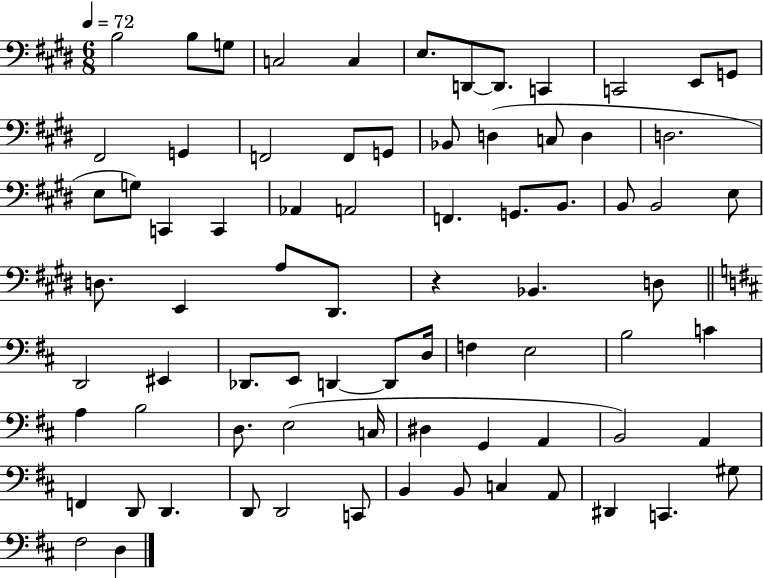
X:1
T:
M:6/8
L:1/8
Q:1/4=72
K:E clef=bass
B,4 B, =G, | =C,4 =C,2 | E,3/2 =D,,- =D,,3/2 =C,,2 | =C,,4 E,, =G,, |
F,,4 =G,,2 | =F,,4 =F,, =G,, | _B,, (=D,2 =C, =D,2 | =D,6 |
E, =G,) =C,,2 =C,,2 | _A,,2 =A,,4 | =F,,3 =G,,3/2 B,,3/2 | B,, B,,4 E, |
=D,3/2 E,,2 A, ^D,,3/2 | z2 _B,,3 =D, ||
K:D clef=bass
D,,4 ^E,,2 | _D,,3/2 E,, =D,,2- =D,, =D,/2 | =F,2 E,4 | B,4 =C2 |
A,2 B,4 | D,3/2 (E,4 =C,/2 | ^D,2 G,,2 A,,2 | B,,4) A,,2 |
=F,,2 D,, D,,3 | D,, D,,4 =C,, | B,,2 B,, =C,2 A,, | ^D,,2 =C,,3 ^G, |
F,4 D,2 |]